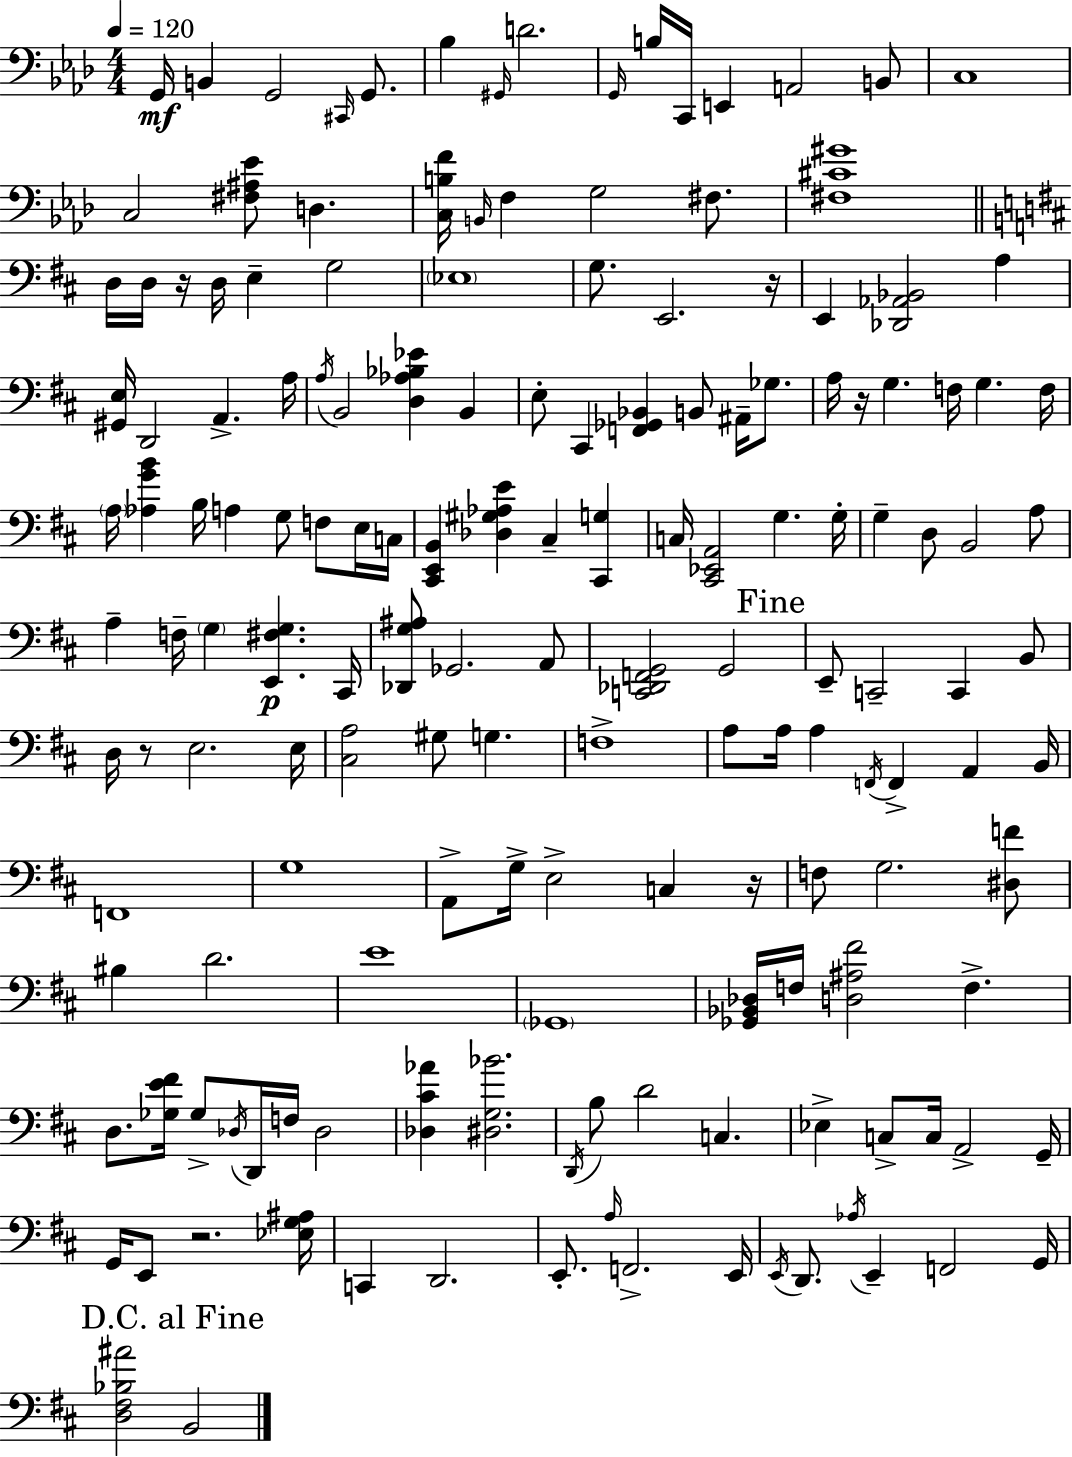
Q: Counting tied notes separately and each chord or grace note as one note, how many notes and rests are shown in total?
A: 160